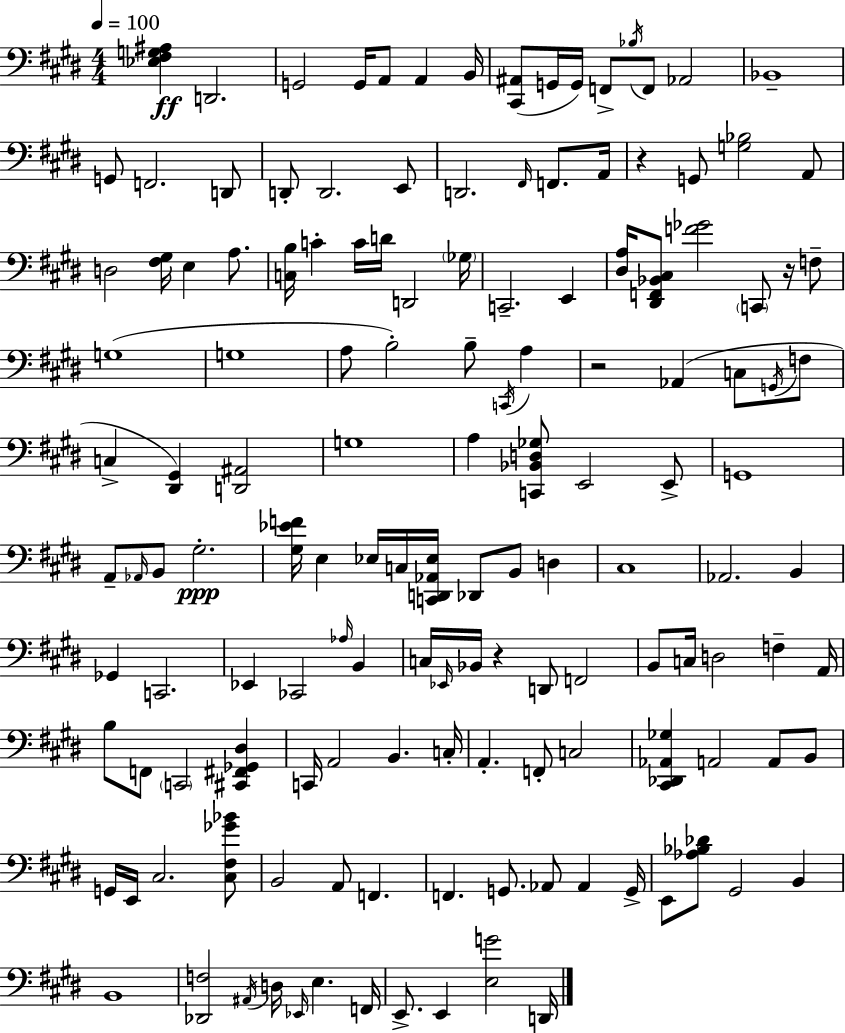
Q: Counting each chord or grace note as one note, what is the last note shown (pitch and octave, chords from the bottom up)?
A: D2